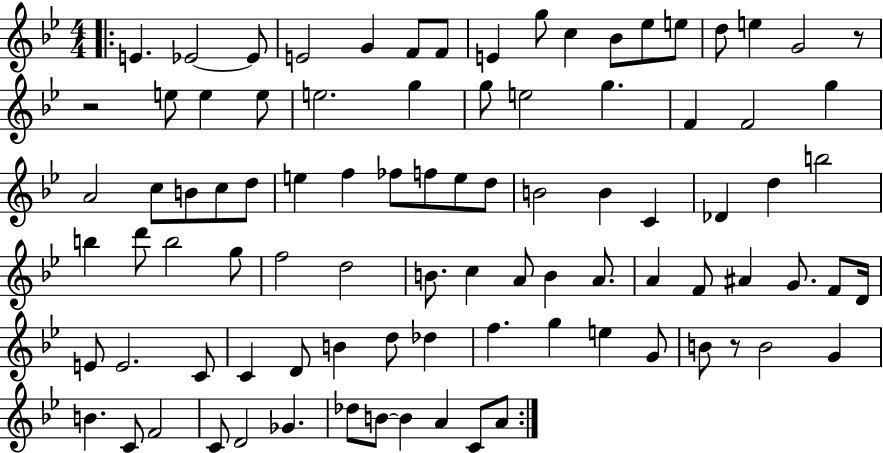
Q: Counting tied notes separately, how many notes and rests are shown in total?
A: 91